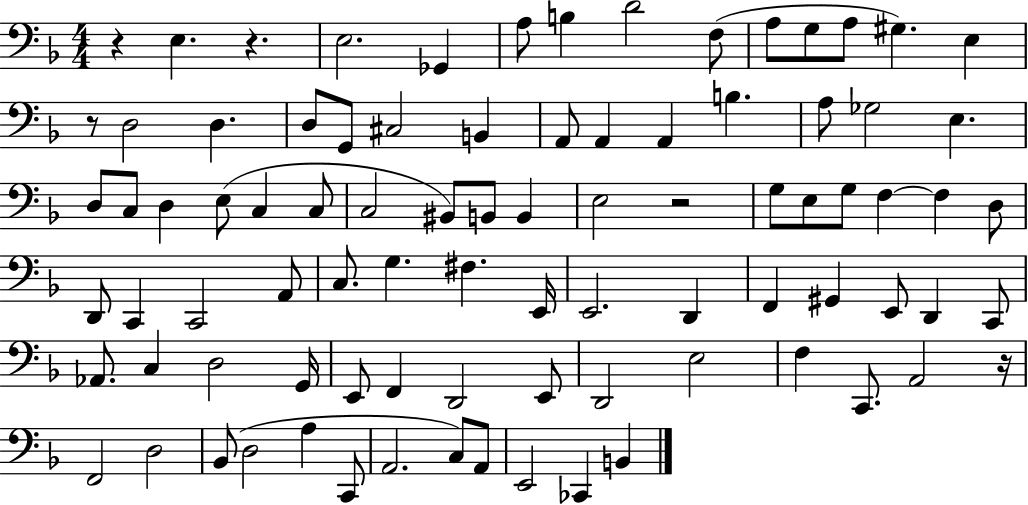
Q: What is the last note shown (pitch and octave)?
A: B2